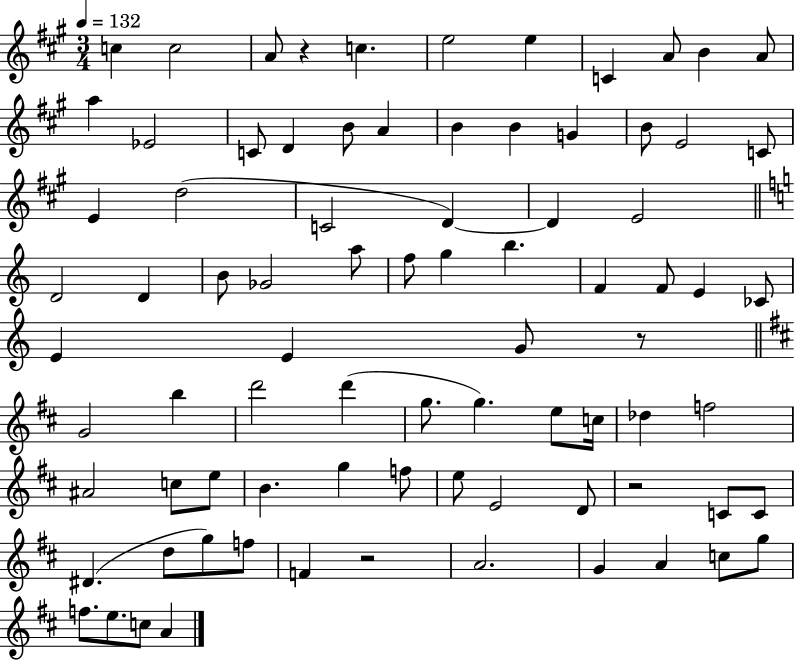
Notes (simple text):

C5/q C5/h A4/e R/q C5/q. E5/h E5/q C4/q A4/e B4/q A4/e A5/q Eb4/h C4/e D4/q B4/e A4/q B4/q B4/q G4/q B4/e E4/h C4/e E4/q D5/h C4/h D4/q D4/q E4/h D4/h D4/q B4/e Gb4/h A5/e F5/e G5/q B5/q. F4/q F4/e E4/q Cb4/e E4/q E4/q G4/e R/e G4/h B5/q D6/h D6/q G5/e. G5/q. E5/e C5/s Db5/q F5/h A#4/h C5/e E5/e B4/q. G5/q F5/e E5/e E4/h D4/e R/h C4/e C4/e D#4/q. D5/e G5/e F5/e F4/q R/h A4/h. G4/q A4/q C5/e G5/e F5/e. E5/e. C5/e A4/q